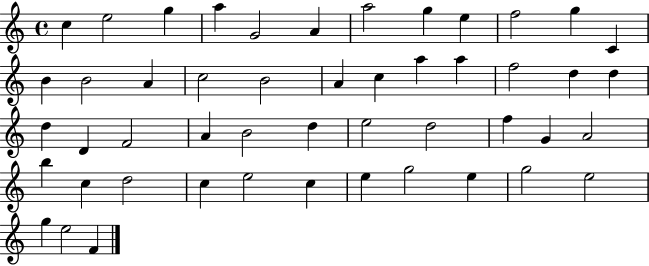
C5/q E5/h G5/q A5/q G4/h A4/q A5/h G5/q E5/q F5/h G5/q C4/q B4/q B4/h A4/q C5/h B4/h A4/q C5/q A5/q A5/q F5/h D5/q D5/q D5/q D4/q F4/h A4/q B4/h D5/q E5/h D5/h F5/q G4/q A4/h B5/q C5/q D5/h C5/q E5/h C5/q E5/q G5/h E5/q G5/h E5/h G5/q E5/h F4/q